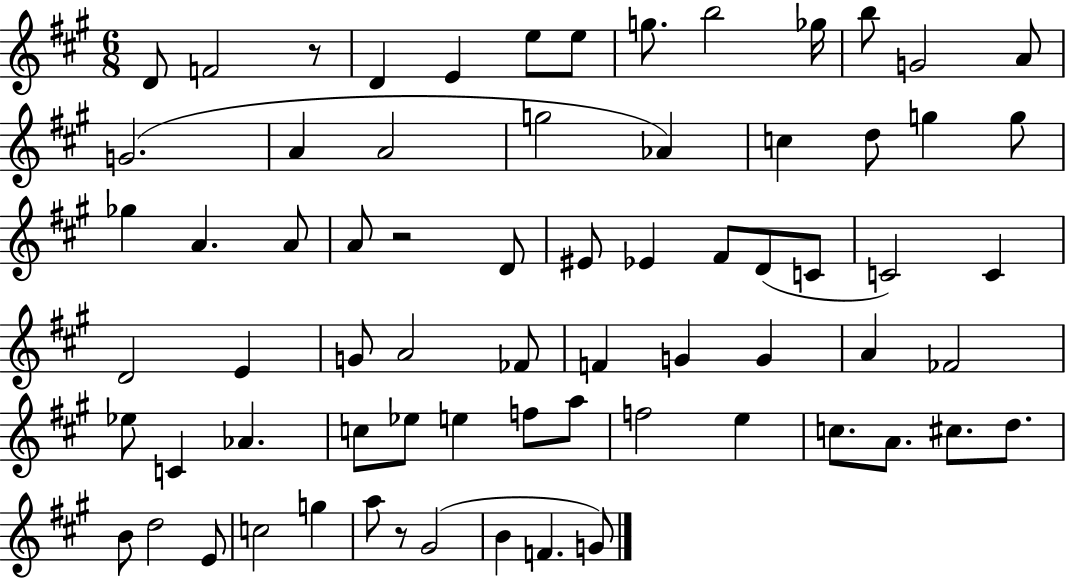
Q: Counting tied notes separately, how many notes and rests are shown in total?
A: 70